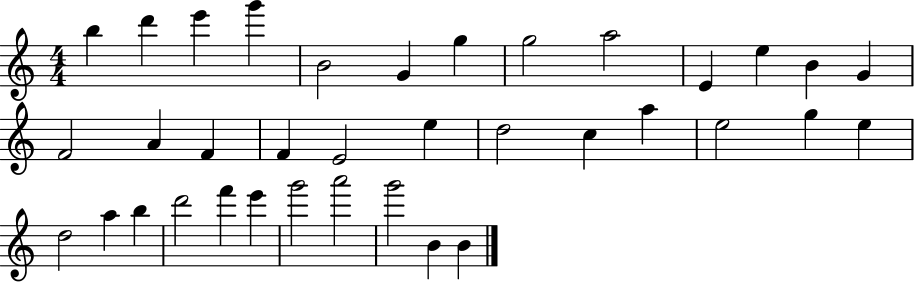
B5/q D6/q E6/q G6/q B4/h G4/q G5/q G5/h A5/h E4/q E5/q B4/q G4/q F4/h A4/q F4/q F4/q E4/h E5/q D5/h C5/q A5/q E5/h G5/q E5/q D5/h A5/q B5/q D6/h F6/q E6/q G6/h A6/h G6/h B4/q B4/q